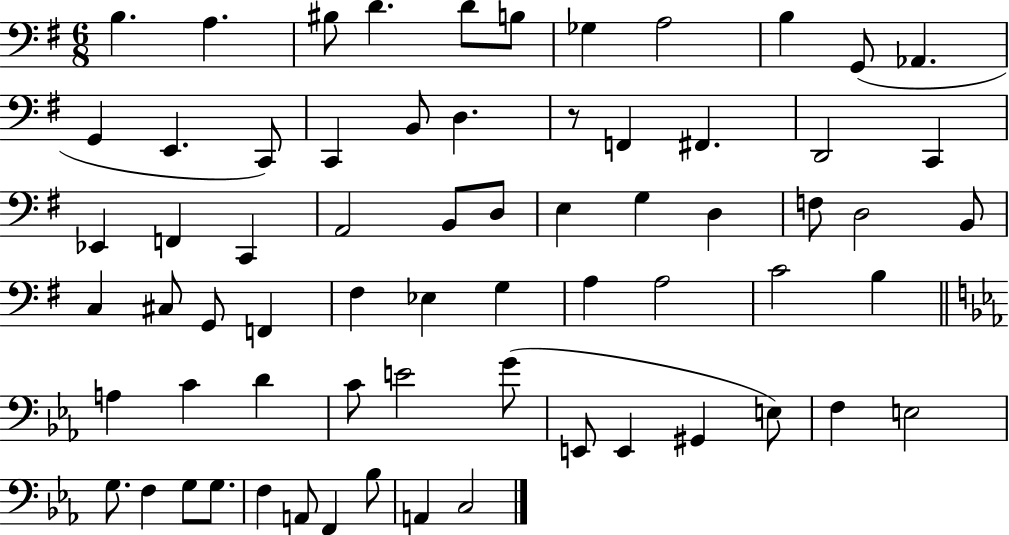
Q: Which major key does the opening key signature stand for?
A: G major